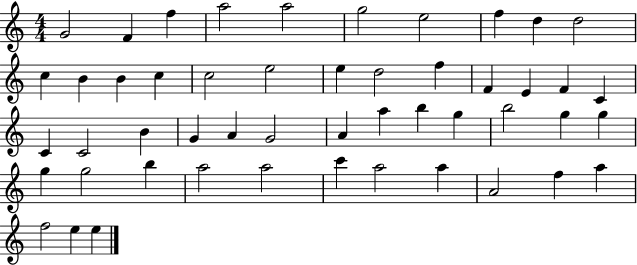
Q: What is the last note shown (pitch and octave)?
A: E5